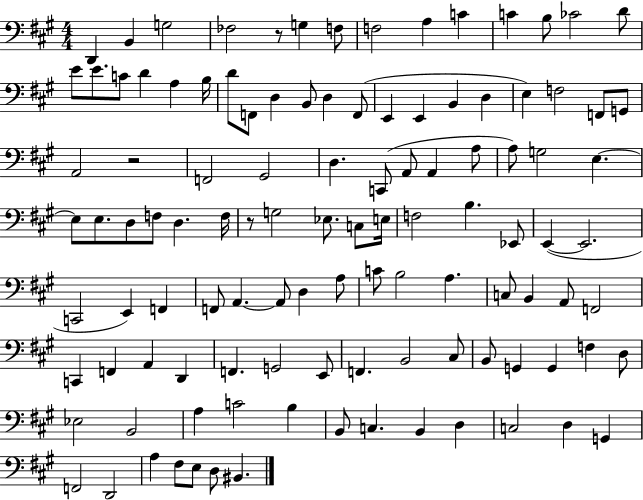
X:1
T:
M:4/4
L:1/8
K:A clef=bass
D,,2 B,,2 =G,4 | _F,4 z =G,2 =F, | =F,4 A,2 =C2 | =C2 B, _C4 D |
E E3/2 =C D2 A,2 B,/2 | D =F,, D,2 B,, D,2 (=F,, | E,,2 E,,2 B,,2 D,2 | E,2) =F,4 =F,, =G,, |
A,,4 z4 | =F,,4 G,,4 | D,3 (=C,, A,, A,,2 A, | A,) =G,4 E,3- |
E, E,3/2 D, =F, D,3 =F,/2 | z =G,4 _E,3/2 =C, =E,/2 | =F,4 B,3 _E,, | (E,,2- E,,6 |
=C,,4 E,,2) =F,,2 | =F,, A,,3- A,, D,2 A, | =C B,4 A,3 | =C, B,,2 A,, =F,,4 |
=C,,2 =F,,2 A,,2 D,,2 | =F,,3 =G,,4 E,, | =F,,3 B,,4 C, | B,, =G,,2 =G,,2 =F,2 D, |
_E,4 B,,4 | A,2 =C4 B,2 | B,, =C,3 B,,2 D,2 | =C,4 D,2 =G,,2 |
=F,,4 D,,4 | A,2 F, E, D, ^B,,3 |]